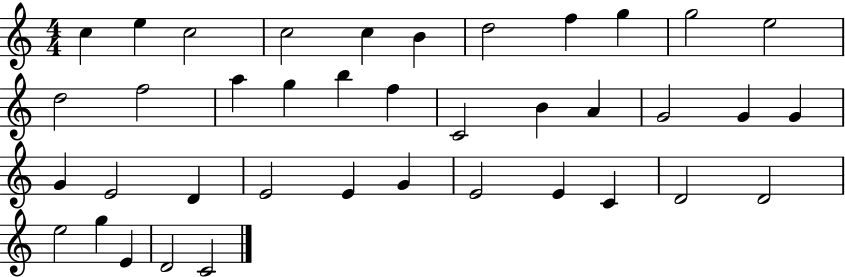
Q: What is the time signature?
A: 4/4